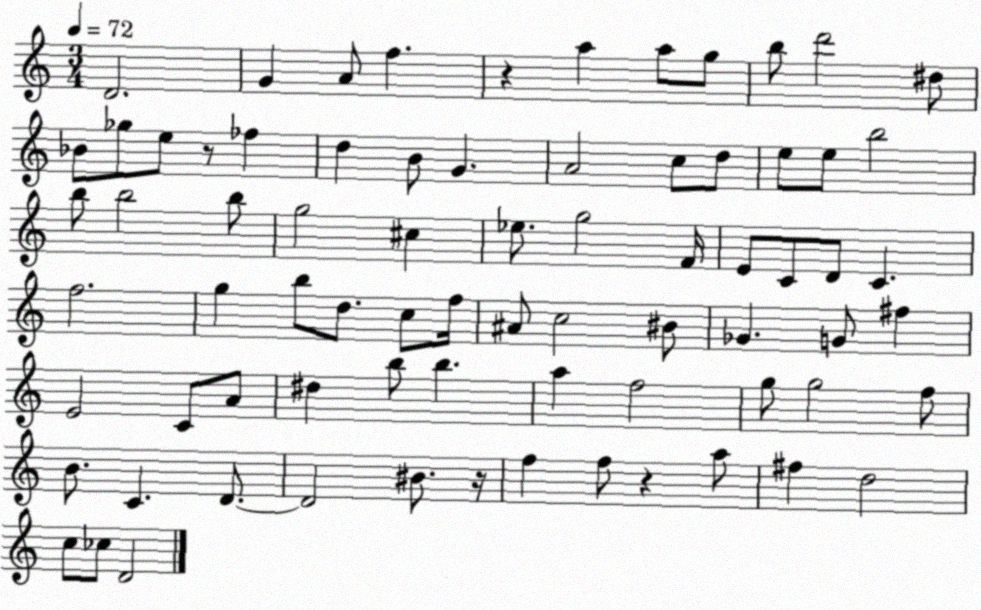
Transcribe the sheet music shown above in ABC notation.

X:1
T:
M:3/4
L:1/8
Q:1/4=72
K:C
D6 | G2 A f3 | z2 a2 a g | b d'4 ^d |
_B _g e z _f2 | d2 B G3 | A4 c d | e e b4 |
b b4 b | g4 ^c2 | _e3/2 g4 F/2 | E C D C3 |
f6 | g2 b d3/2 c f/2 | ^A c4 ^B | _G3 =G ^f2 |
E4 C A | ^d2 b b3 | a2 f4 | g g4 f |
B3/2 C3 D3/2- | D4 ^B3/2 z/2 | f2 f z2 a | ^f2 d4 |
c _c D4 |]